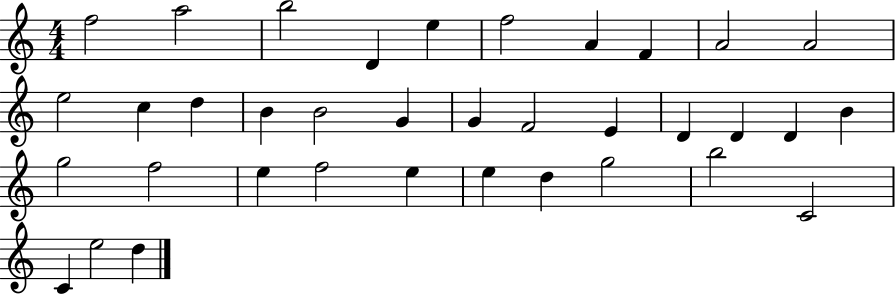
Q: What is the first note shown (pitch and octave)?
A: F5